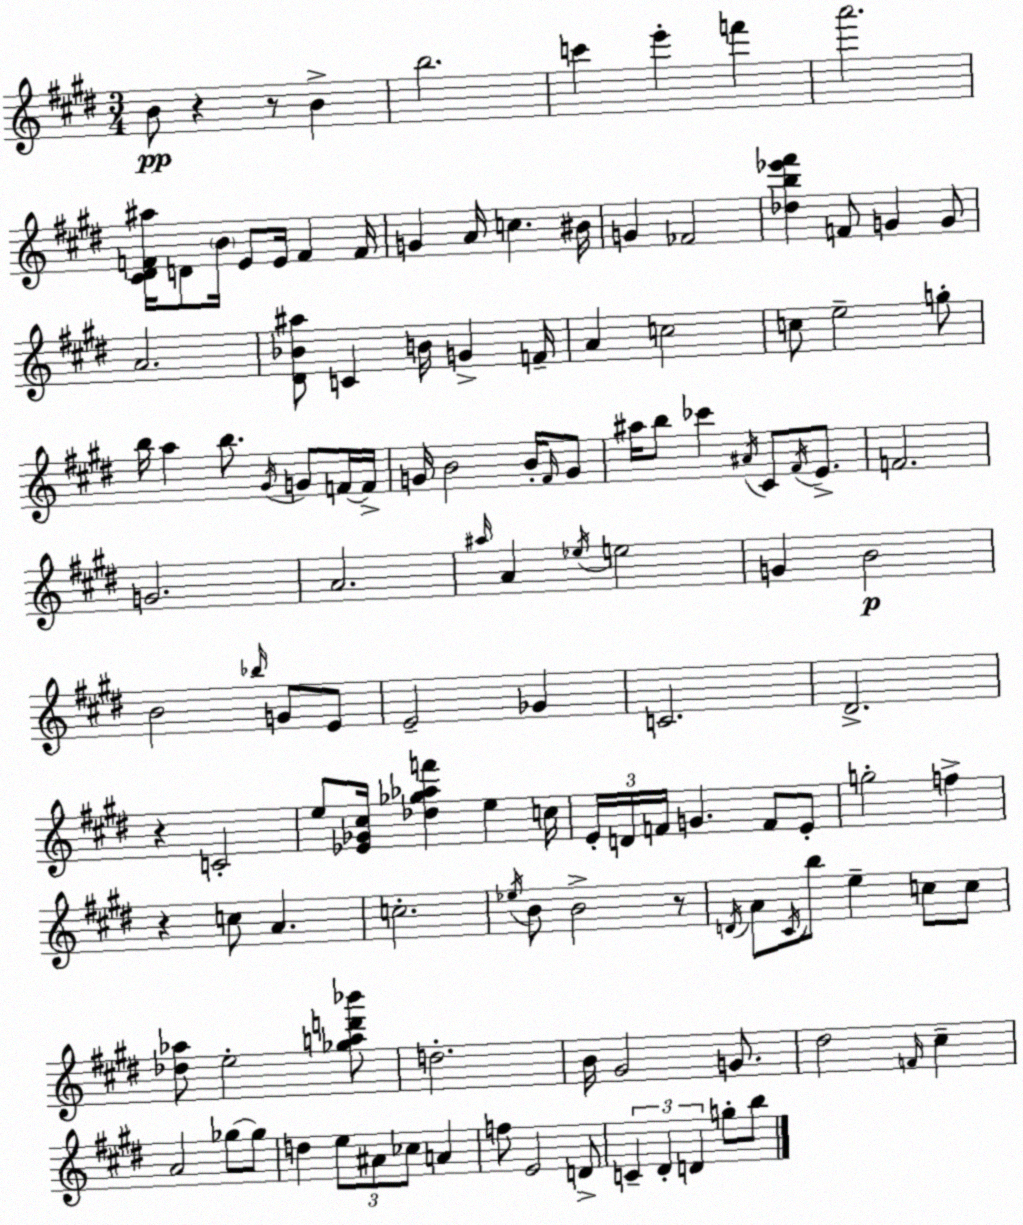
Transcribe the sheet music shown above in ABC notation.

X:1
T:
M:3/4
L:1/8
K:E
!pp!B z2 z !accent!B2 | b6 | =c'2 .e'2 =f'2 | a'6 |
[CD=F^a]/2 =D B/2 E E/2 =F2 =F/2 | =G2 A/2 =c3 ^B/2 | =G2 _F4 | [_db_e'f']2 =F =G2 =G |
A6 | [D_B^a] =C2 =B/2 !accent!=G2 !tenuto!=F/2 | A2 =c4 | =c !tenuto!e4 .=g |
b/2 a2 b3/2 {/G/2} =G =F/2- !accent!=F/2 | =G/2 B4 .B/2 {F/2} =G | ^a/2 b _c'2 {/^A/2} ^C {/F/2} !accent!E3/2 | =F6 |
=G6 | A6 | {^a/2} =A2 {/_e/2} =e4 | =G2 !p!B4 |
B4 {_b/2} =G E | !tenuto!E4 _G2 | =C6 | !accent!D6 |
z2 .=C4 | e [_E_Gc]/2 [_d_g_a=f']2 =e2 =c/2 | (3.E/2 =D/2 =F/2 =G3 =F .E | .=g4 !accent!=f2 |
z2 =c A3 | .=c6 | {/_e/2} B !accent!B4 z | {/=D/2} A {/C/2} b !tenuto!e2 =c =c |
[_d_a] .e4 [_g=a=d'_b'] | .=d6 | B/2 G4 =G3/2 | d4 {=F/2} !tenuto!c2 |
A4 _g- _g | =d2 (3e ^A _c =A2 | =f E4 !accent!=D | (3!tenuto!=C2 .D2 =D2 .=g b |]